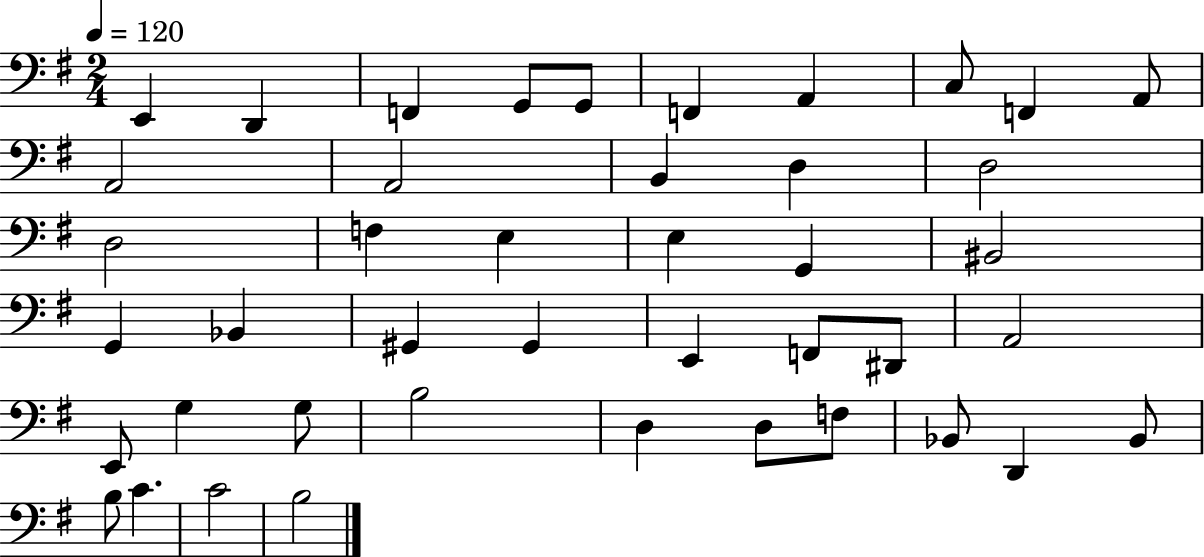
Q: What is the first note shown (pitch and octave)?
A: E2